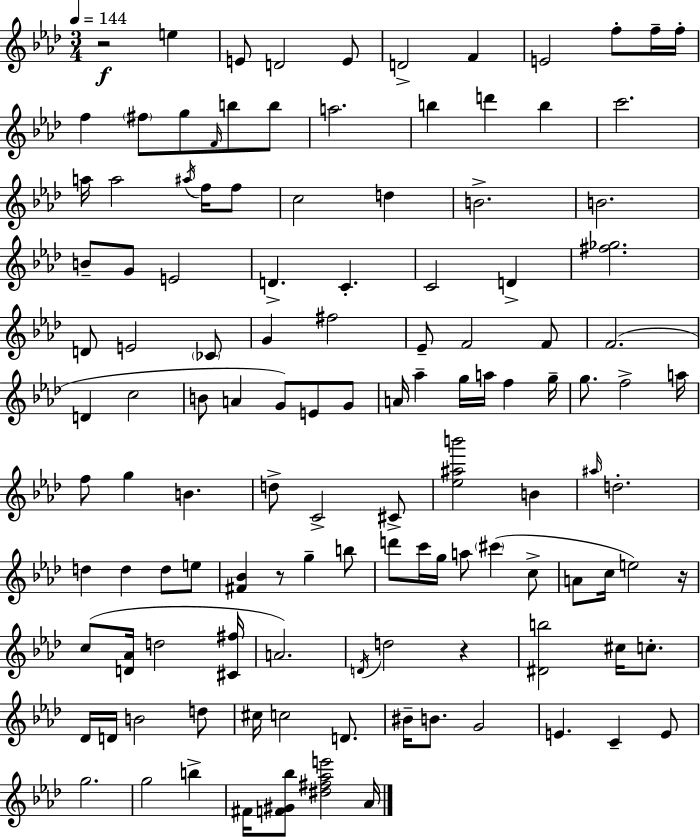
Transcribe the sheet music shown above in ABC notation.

X:1
T:
M:3/4
L:1/8
Q:1/4=144
K:Ab
!f!z4 =e2 | =E =D4 =E | !accent!=D4 F2 | =E4 .f !tenuto!f/2 .f/2 |
f2 ^f g {=F/2} =b =b | =a6 | =b2 =d'2 =b2 | c'6 |
=a/2 =a4 {/^a/2} f/2 f | c4 =d2 | !accent!=B6 | =B6 |
!tenuto!=B G =E4 | !accent!=D3 .C3 | C4 !accent!=D2 | [^f_g]6 |
=D =E4 _C | G2 ^f4 | !tenuto!E F4 F | (F6 |
=D2 c4 | =B =A2 G) =E G | =A/2 !tenuto!_a2 g/2 =a/2 f2 !tenuto!g/2 | g3/2 !accent!f4 =a/2 |
f g2 =B3 | !accent!=d !accent!C4 !accent!^C | [e^a=b']4 =B2 | {^a/2} .=d6 |
=d2 =d2 =d =e | [^FB]2 z !tenuto!g2 =b | =d' c'/2 g/2 =a (^c'2 !accent!=c | =A c/2 =e4) z/2 |
(c [=DA]/2 =d4 [^C^f]/2 | =A6) | {/=D/2} =d4 z2 | [^D=b]4 ^c/2 .=c3/2 |
D/2 =D/2 =B4 =d | ^c/2 =c4 =D3/2 | !tenuto!^B/2 =B3/2 G4 | =E3 !tenuto!C2 =E |
g6 | g4 !accent!=b2 | ^F/2 [=F^Gb] [^d^fa=e']4 A/2 |]